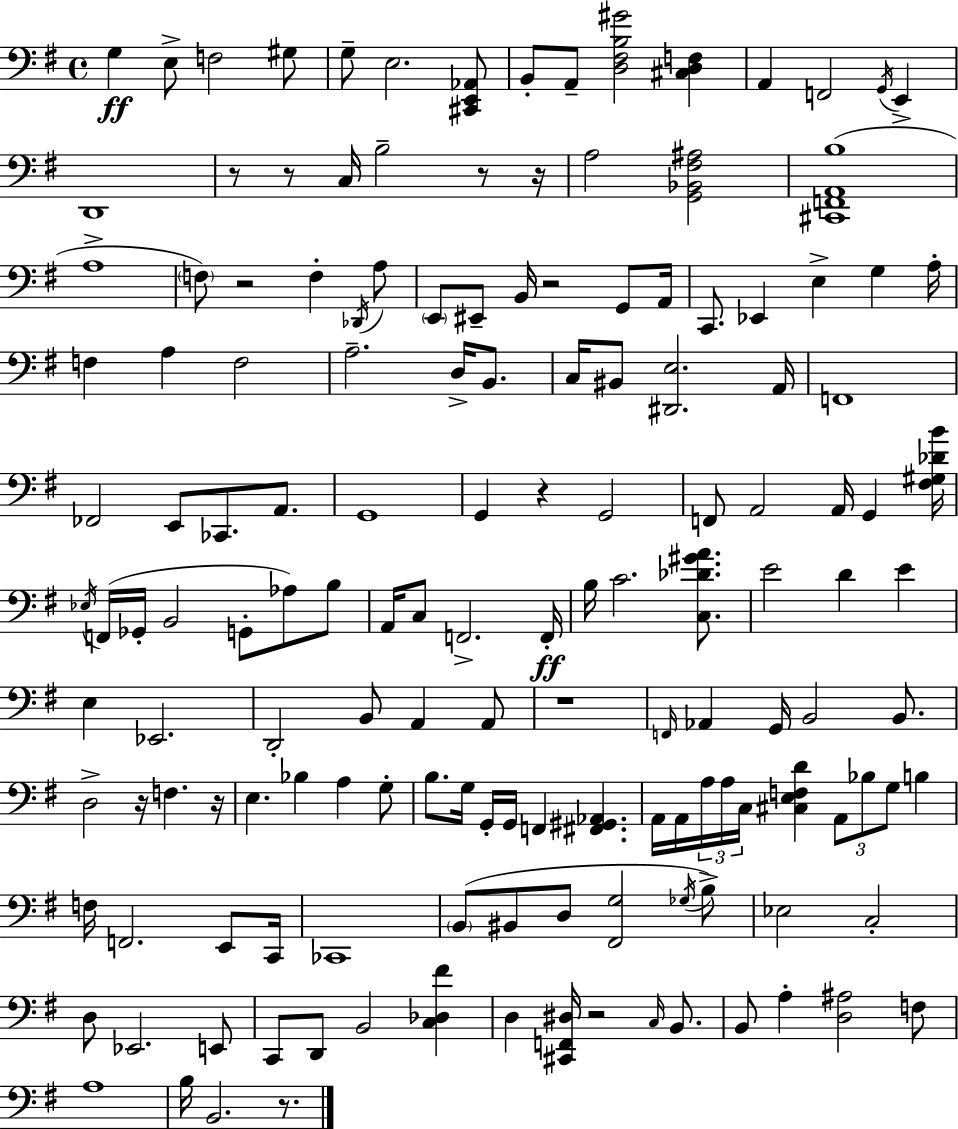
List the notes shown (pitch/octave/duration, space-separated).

G3/q E3/e F3/h G#3/e G3/e E3/h. [C#2,E2,Ab2]/e B2/e A2/e [D3,F#3,B3,G#4]/h [C#3,D3,F3]/q A2/q F2/h {G2/s} E2/q D2/w R/e R/e C3/s B3/h R/e R/s A3/h [G2,Bb2,F#3,A#3]/h [C#2,F2,A2,B3]/w A3/w F3/e R/h F3/q {Db2/s} A3/e E2/e E#2/e B2/s R/h G2/e A2/s C2/e. Eb2/q E3/q G3/q A3/s F3/q A3/q F3/h A3/h. D3/s B2/e. C3/s B#2/e [D#2,E3]/h. A2/s F2/w Fb2/h E2/e Cb2/e. A2/e. G2/w G2/q R/q G2/h F2/e A2/h A2/s G2/q [F#3,G#3,Db4,B4]/s {Eb3/s} F2/s Gb2/s B2/h G2/e Ab3/e B3/e A2/s C3/e F2/h. F2/s B3/s C4/h. [C3,Db4,G#4,A4]/e. E4/h D4/q E4/q E3/q Eb2/h. D2/h B2/e A2/q A2/e R/w {F2/s} Ab2/q G2/s B2/h B2/e. D3/h R/s F3/q. R/s E3/q. Bb3/q A3/q G3/e B3/e. G3/s G2/s G2/s F2/q [F#2,G#2,Ab2]/q. A2/s A2/s 3(A3/s A3/s C3/s) [C#3,E3,F3,D4]/q 3(A2/e Bb3/e G3/e) B3/q F3/s F2/h. E2/e C2/s Cb2/w B2/e B#2/e D3/e [F#2,G3]/h {Gb3/s} B3/e Eb3/h C3/h D3/e Eb2/h. E2/e C2/e D2/e B2/h [C3,Db3,F#4]/q D3/q [C#2,F2,D#3]/s R/h {C3/s} B2/e. B2/e A3/q [D3,A#3]/h F3/e A3/w B3/s B2/h. R/e.